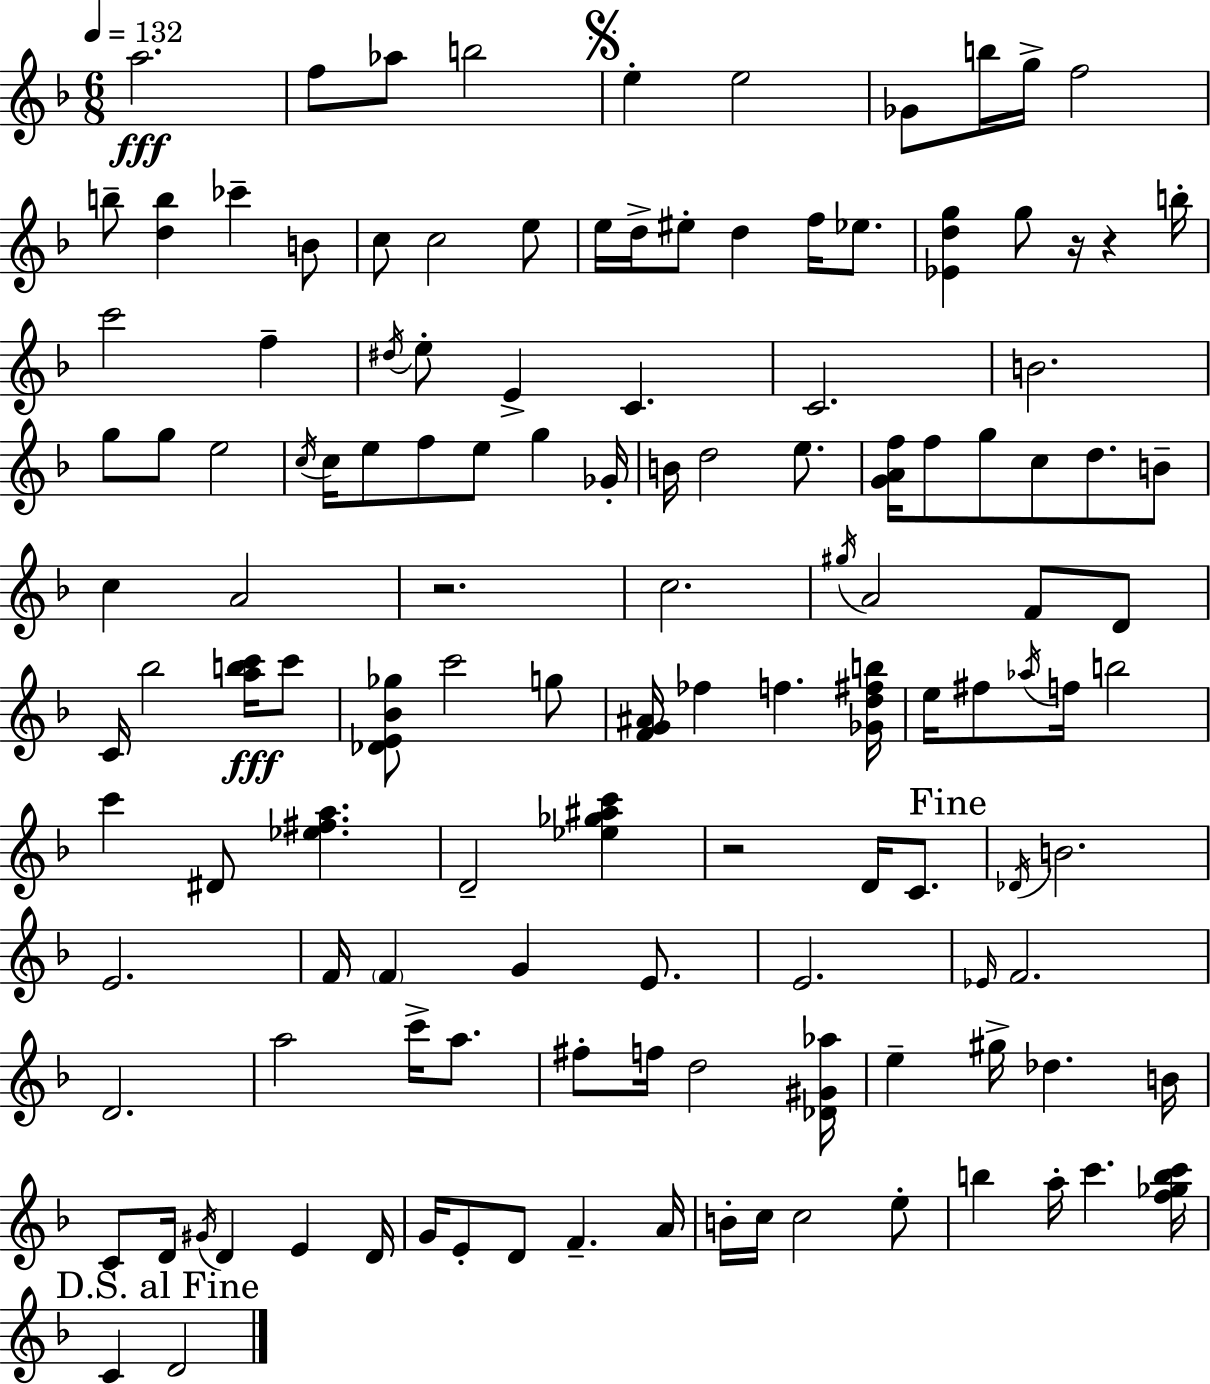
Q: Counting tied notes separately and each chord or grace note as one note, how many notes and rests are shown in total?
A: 130